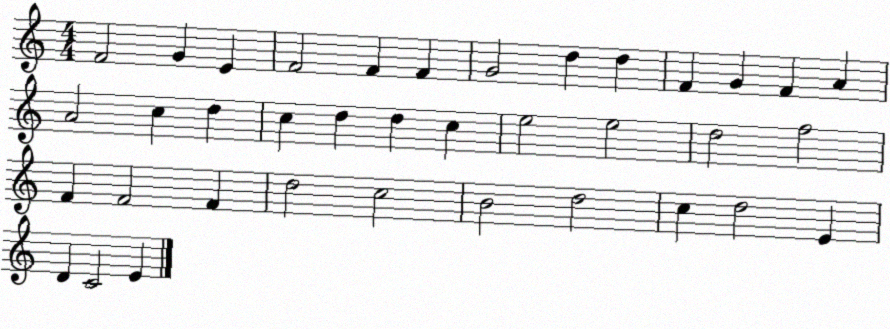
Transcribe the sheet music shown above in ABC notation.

X:1
T:
M:4/4
L:1/8
K:C
F4 G2 E2 | F4 F2 F2 | G4 d2 d2 | F2 G2 F2 A2 |
A4 c2 d2 | c2 d2 d2 c2 | e4 e4 | d4 f4 |
F2 F4 F2 | d4 c4 | B4 d4 | c2 d4 E2 |
D2 C4 E2 |]